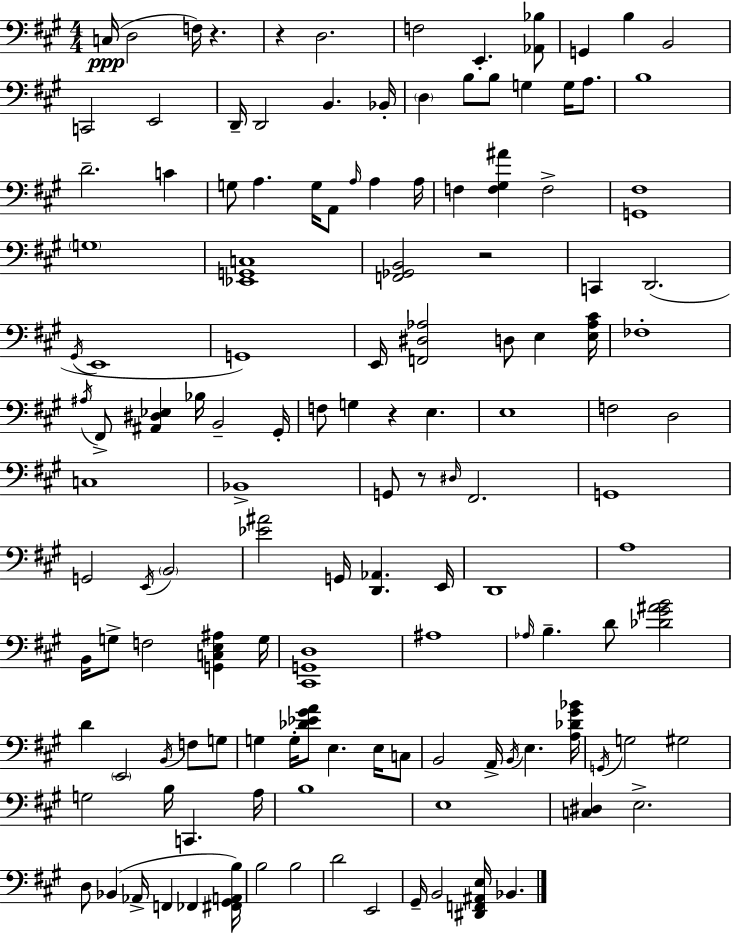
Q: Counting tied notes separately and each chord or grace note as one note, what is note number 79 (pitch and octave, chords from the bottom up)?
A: G3